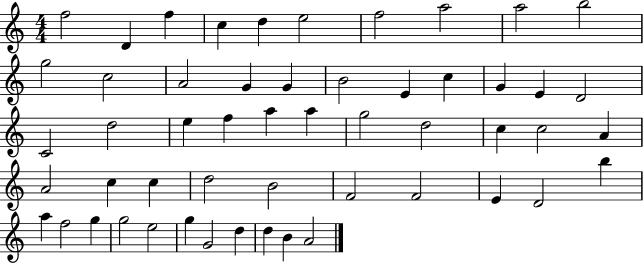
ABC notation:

X:1
T:
M:4/4
L:1/8
K:C
f4 D2 f2 | c2 d2 e4 | f4 a4 | a4 b4 |
g4 c4 | A4 G2 G2 | B4 E2 c2 | G2 E2 D4 |
C4 d4 | e2 f2 a2 a2 | g4 d4 | c2 c4 A2 |
A4 c2 c2 | d4 B4 | F4 F4 | E2 D4 b2 |
a2 f4 g2 | g4 e4 | g2 G4 d2 | d2 B2 A4 |]